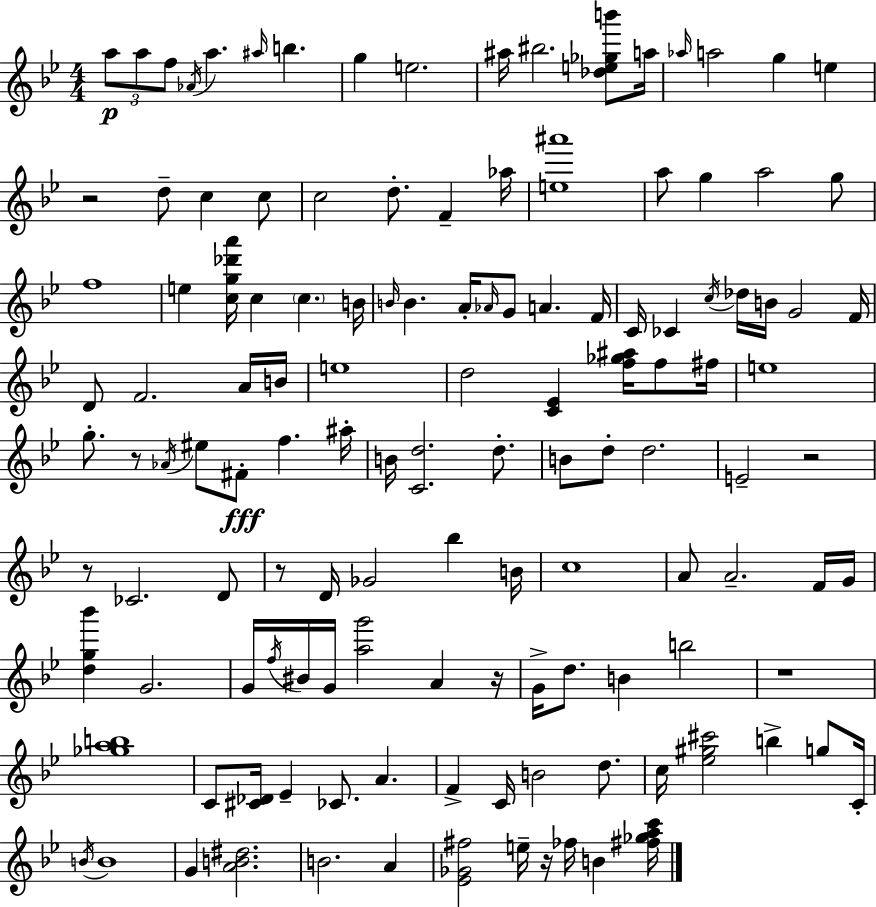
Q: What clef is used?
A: treble